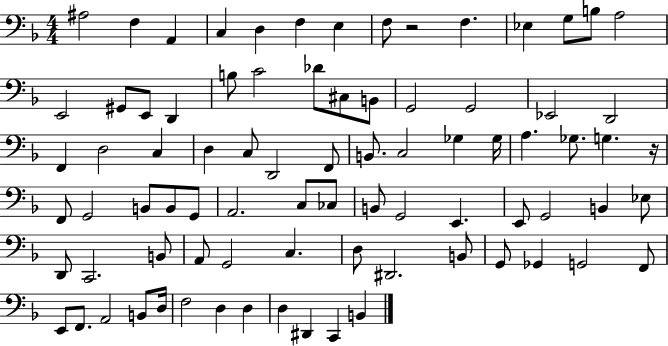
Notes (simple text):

A#3/h F3/q A2/q C3/q D3/q F3/q E3/q F3/e R/h F3/q. Eb3/q G3/e B3/e A3/h E2/h G#2/e E2/e D2/q B3/e C4/h Db4/e C#3/e B2/e G2/h G2/h Eb2/h D2/h F2/q D3/h C3/q D3/q C3/e D2/h F2/e B2/e. C3/h Gb3/q Gb3/s A3/q. Gb3/e. G3/q. R/s F2/e G2/h B2/e B2/e G2/e A2/h. C3/e Cb3/e B2/e G2/h E2/q. E2/e G2/h B2/q Eb3/e D2/e C2/h. B2/e A2/e G2/h C3/q. D3/e D#2/h. B2/e G2/e Gb2/q G2/h F2/e E2/e F2/e. A2/h B2/e D3/s F3/h D3/q D3/q D3/q D#2/q C2/q B2/q